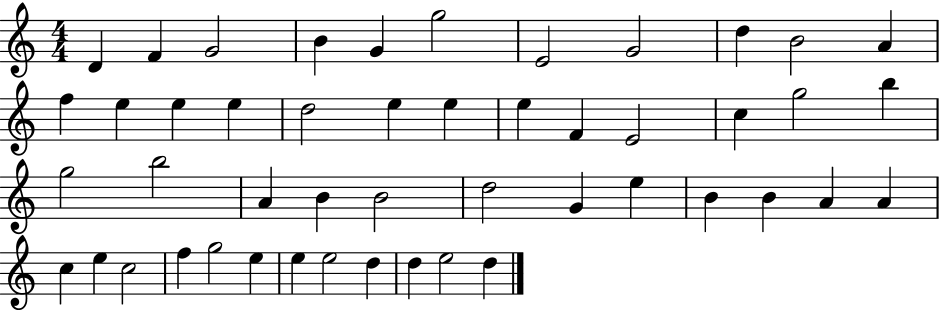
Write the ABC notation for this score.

X:1
T:
M:4/4
L:1/8
K:C
D2 F2 G4 | B2 G2 g4 | E4 G4 | d2 B4 A2 |
f2 e2 e2 e2 | d4 e2 e2 | e2 F2 E4 | c2 g4 b2 |
g4 b4 | A2 B2 B4 | d4 G2 e2 | B2 B2 A2 A2 |
c2 e2 c4 | f2 g4 e2 | e2 e4 d2 | d2 e4 d2 |]